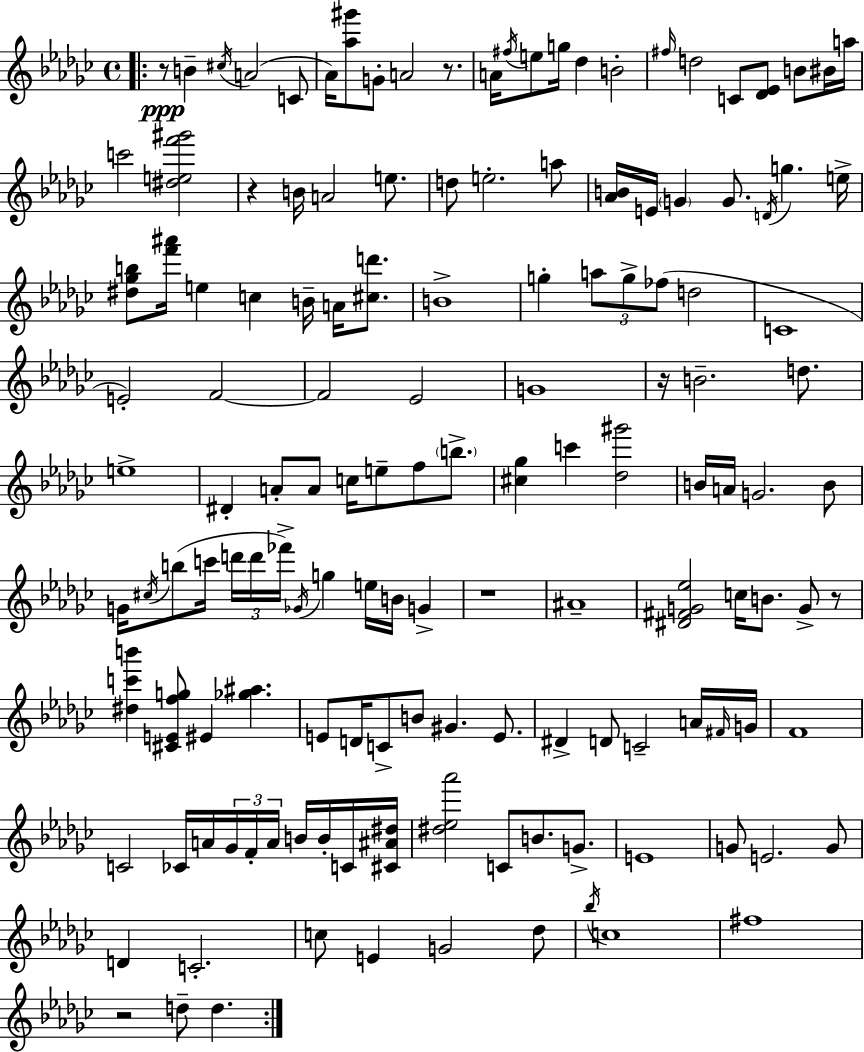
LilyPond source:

{
  \clef treble
  \time 4/4
  \defaultTimeSignature
  \key ees \minor
  \repeat volta 2 { \bar ".|:" r8\ppp b'4-- \acciaccatura { cis''16 }( a'2 c'8 | aes'16) <aes'' gis'''>8 g'8-. a'2 r8. | a'16 \acciaccatura { fis''16 } e''8 g''16 des''4 b'2-. | \grace { fis''16 } d''2 c'8 <des' ees'>8 b'8 bis'16 a''16 | \break c'''2 <dis'' e'' f''' gis'''>2 | r4 b'16 a'2 e''8. | d''8 e''2.-. a''8 | <aes' b'>16 e'16 \parenthesize g'4 g'8. \acciaccatura { d'16 } g''4. e''16-> | \break <dis'' ges'' b''>8 <f''' ais'''>16 e''4 c''4 b'16-- a'16 <cis'' d'''>8. | b'1-> | g''4-. \tuplet 3/2 { a''8 g''8-> fes''8( } d''2 | c'1 | \break e'2-.) f'2~ | f'2 ees'2 | g'1 | r16 b'2.-- d''8. | \break e''1-> | dis'4-. a'8-. a'8 c''16 e''8-- f''8 \parenthesize b''8.-> | <cis'' ges''>4 c'''4 <des'' gis'''>2 | b'16 a'16 g'2. b'8 | \break g'16 \acciaccatura { cis''16 } b''8( c'''16 \tuplet 3/2 { d'''16 d'''16 fes'''16->) } \acciaccatura { ges'16 } g''4 e''16 b'16 g'4-> | r1 | ais'1-- | <dis' fis' g' ees''>2 c''16 b'8. g'8-> r8 | \break <dis'' c''' b'''>4 <cis' e' f'' g''>8 eis'4 <ges'' ais''>4. | e'8 d'16 c'8-> b'8 gis'4. e'8. | dis'4-> d'8 c'2-- a'16 \grace { fis'16 } g'16 | f'1 | \break c'2 ces'16 a'16 \tuplet 3/2 { ges'16 f'16-. a'16 } b'16 b'16-. c'16 <cis' ais' dis''>16 | <dis'' ees'' aes'''>2 c'8 b'8. g'8.-> | e'1 | g'8 e'2. g'8 | \break d'4 c'2.-. | c''8 e'4 g'2 des''8 | \acciaccatura { bes''16 } c''1 | fis''1 | \break r2 d''8-- d''4. | }
}